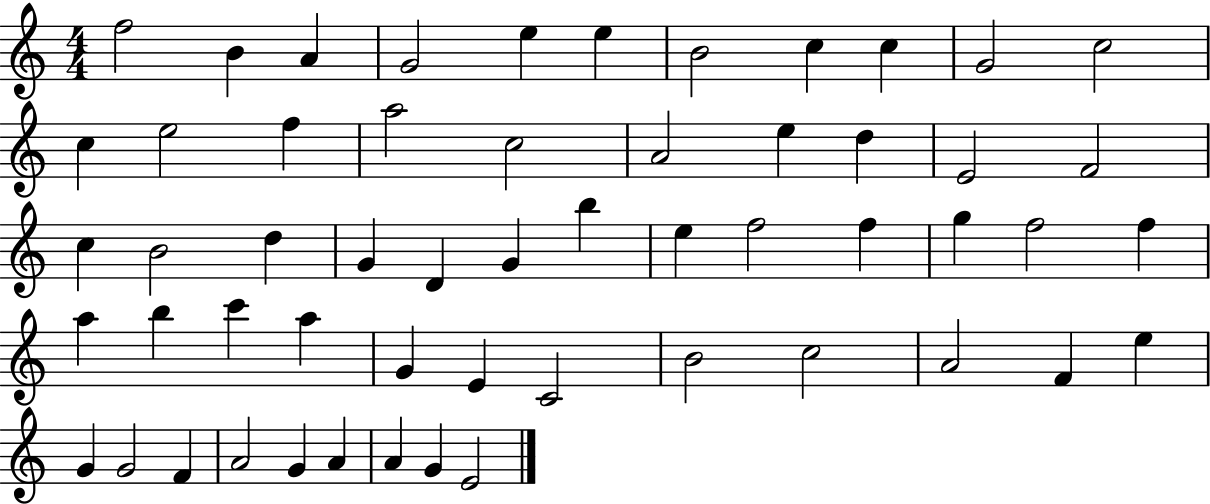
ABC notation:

X:1
T:
M:4/4
L:1/8
K:C
f4 B2 A2 | G4 e2 e2 | B4 c2 c2 | G4 c4 |
c2 e4 f2 | a4 c4 | A4 e2 d2 | E4 F4 |
c2 B4 d2 | G2 D2 G2 b2 | e2 f4 f2 | g2 f4 f2 |
a2 b2 c'2 a2 | G2 E2 C4 | B4 c4 | A4 F2 e2 |
G2 G4 F2 | A4 G2 A2 | A2 G2 E4 |]